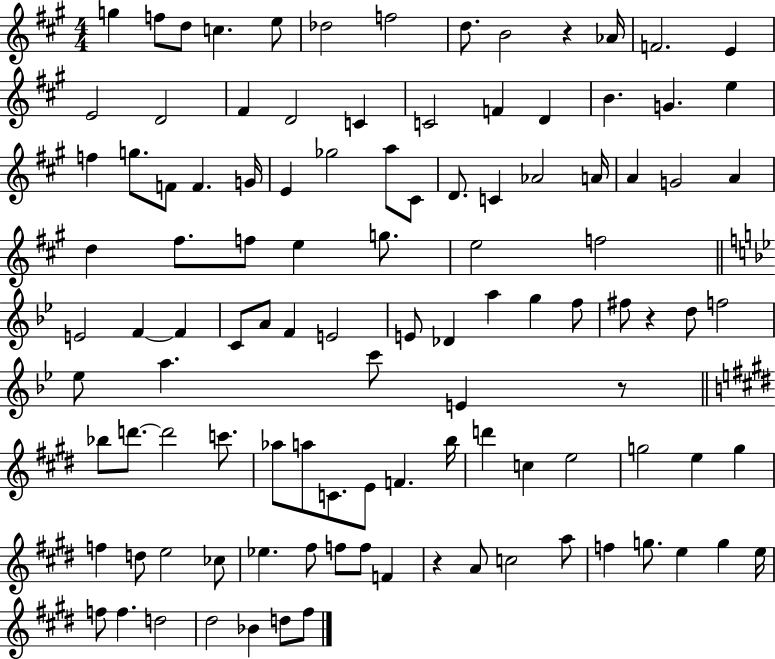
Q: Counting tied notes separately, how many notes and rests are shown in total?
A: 109